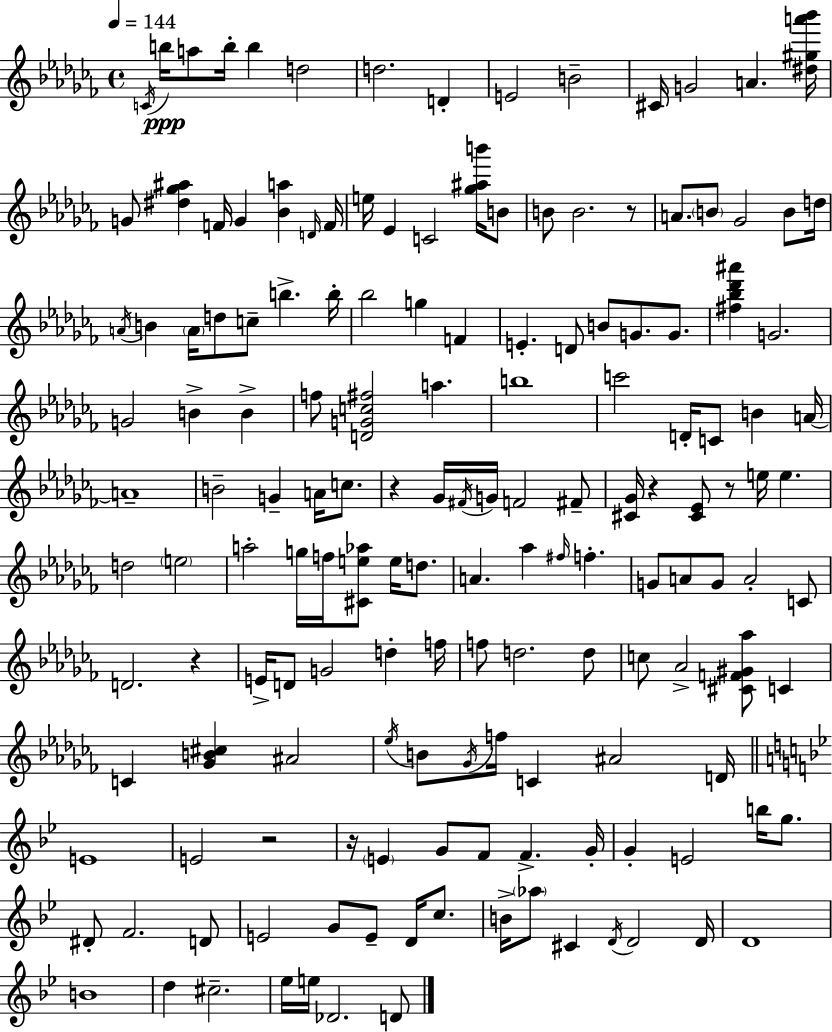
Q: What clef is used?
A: treble